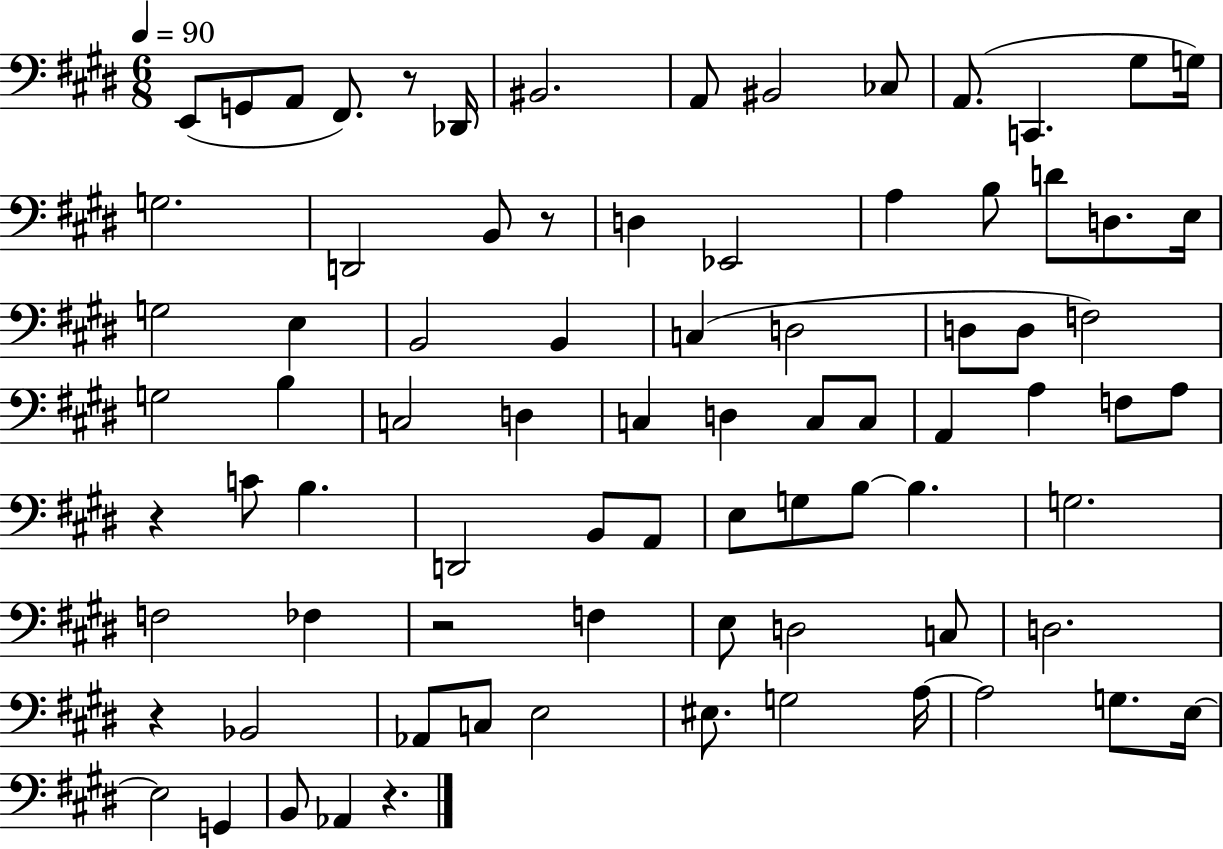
{
  \clef bass
  \numericTimeSignature
  \time 6/8
  \key e \major
  \tempo 4 = 90
  e,8( g,8 a,8 fis,8.) r8 des,16 | bis,2. | a,8 bis,2 ces8 | a,8.( c,4. gis8 g16) | \break g2. | d,2 b,8 r8 | d4 ees,2 | a4 b8 d'8 d8. e16 | \break g2 e4 | b,2 b,4 | c4( d2 | d8 d8 f2) | \break g2 b4 | c2 d4 | c4 d4 c8 c8 | a,4 a4 f8 a8 | \break r4 c'8 b4. | d,2 b,8 a,8 | e8 g8 b8~ b4. | g2. | \break f2 fes4 | r2 f4 | e8 d2 c8 | d2. | \break r4 bes,2 | aes,8 c8 e2 | eis8. g2 a16~ | a2 g8. e16~ | \break e2 g,4 | b,8 aes,4 r4. | \bar "|."
}